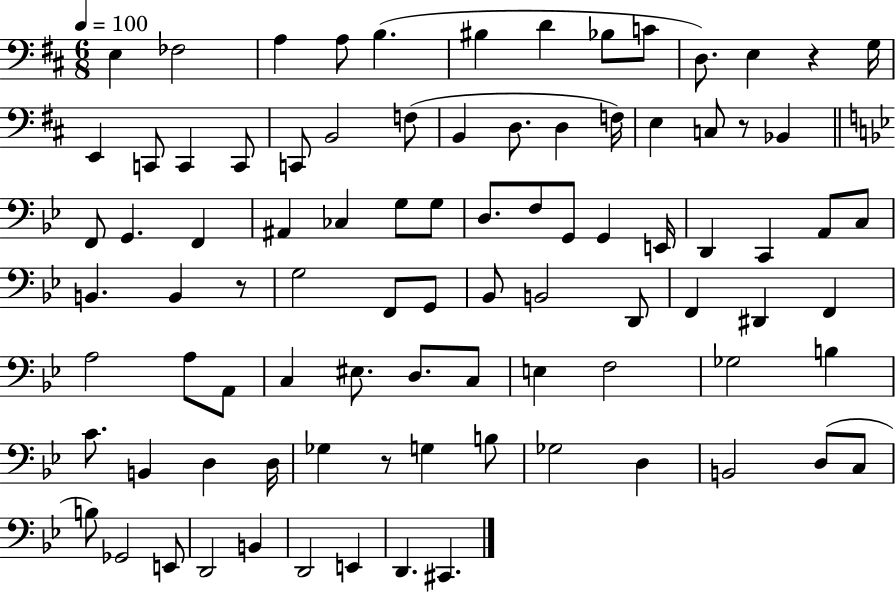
E3/q Fb3/h A3/q A3/e B3/q. B#3/q D4/q Bb3/e C4/e D3/e. E3/q R/q G3/s E2/q C2/e C2/q C2/e C2/e B2/h F3/e B2/q D3/e. D3/q F3/s E3/q C3/e R/e Bb2/q F2/e G2/q. F2/q A#2/q Cb3/q G3/e G3/e D3/e. F3/e G2/e G2/q E2/s D2/q C2/q A2/e C3/e B2/q. B2/q R/e G3/h F2/e G2/e Bb2/e B2/h D2/e F2/q D#2/q F2/q A3/h A3/e A2/e C3/q E#3/e. D3/e. C3/e E3/q F3/h Gb3/h B3/q C4/e. B2/q D3/q D3/s Gb3/q R/e G3/q B3/e Gb3/h D3/q B2/h D3/e C3/e B3/e Gb2/h E2/e D2/h B2/q D2/h E2/q D2/q. C#2/q.